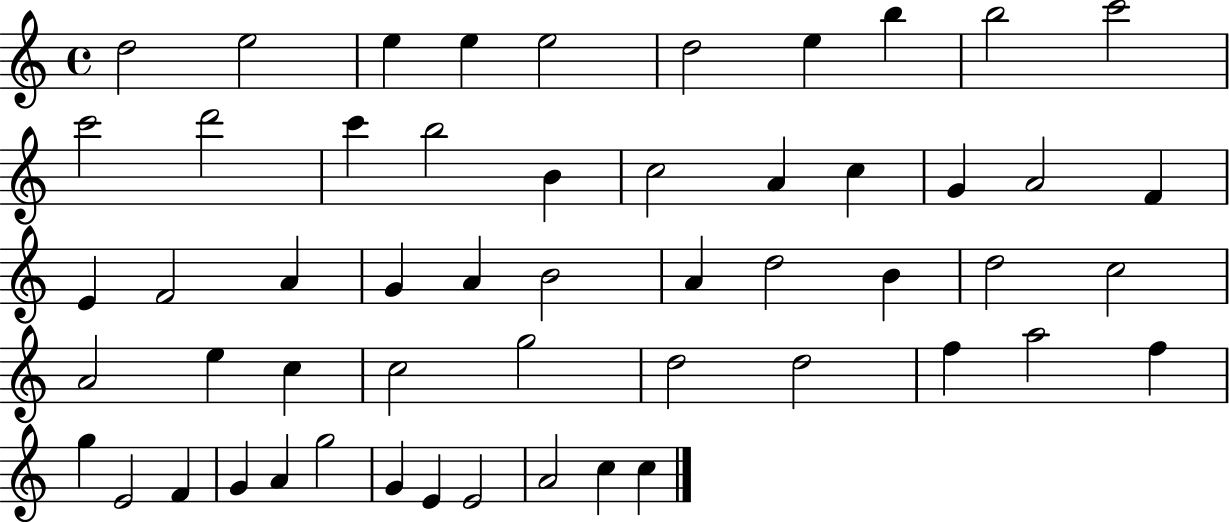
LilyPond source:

{
  \clef treble
  \time 4/4
  \defaultTimeSignature
  \key c \major
  d''2 e''2 | e''4 e''4 e''2 | d''2 e''4 b''4 | b''2 c'''2 | \break c'''2 d'''2 | c'''4 b''2 b'4 | c''2 a'4 c''4 | g'4 a'2 f'4 | \break e'4 f'2 a'4 | g'4 a'4 b'2 | a'4 d''2 b'4 | d''2 c''2 | \break a'2 e''4 c''4 | c''2 g''2 | d''2 d''2 | f''4 a''2 f''4 | \break g''4 e'2 f'4 | g'4 a'4 g''2 | g'4 e'4 e'2 | a'2 c''4 c''4 | \break \bar "|."
}